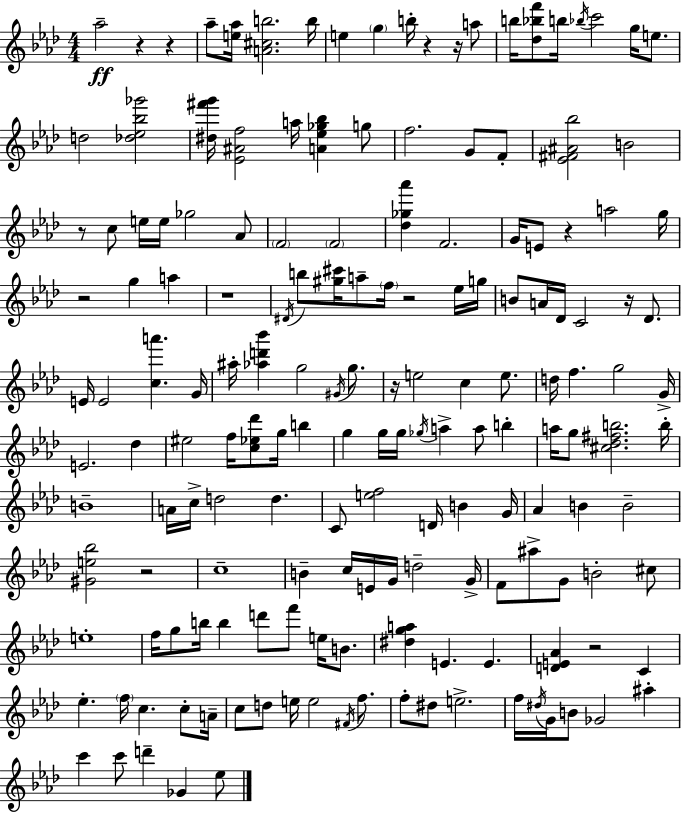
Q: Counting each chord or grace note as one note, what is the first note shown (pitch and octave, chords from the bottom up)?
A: Ab5